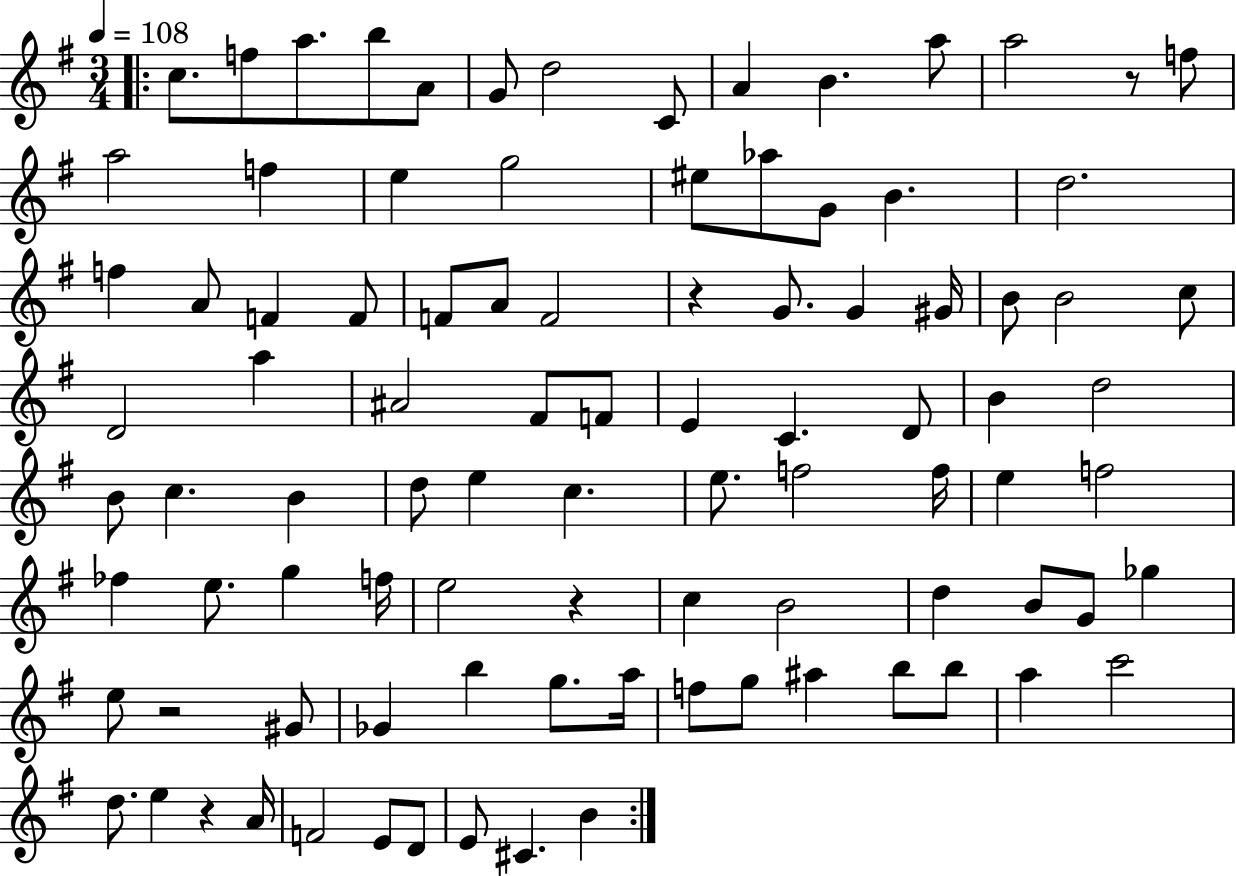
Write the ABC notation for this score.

X:1
T:
M:3/4
L:1/8
Q:1/4=108
K:G
|: c3/2 =f a3/2 b A | G d4 C | A2 B3 a | a4 z =f |
a4 =f2 | e2 g4 | ^e _a G B3 | d6 |
=f2 A =F2 =F | =F A =F4 | z2 G3/2 G2 ^G/2 | B B4 c |
D4 a2 | ^A4 F =F | E2 C3 D | B2 d4 |
B c3 B2 | d e2 c3 | e3/2 =f4 =f/2 | e2 =f4 |
_f2 e3/2 g2 =f/2 | e4 z2 | c2 B4 | d2 B G _g2 |
e z4 ^G | _G2 b2 =g3/2 a/2 | =f g ^a2 b b | a2 c'4 |
d3/2 e2 z2 A/2 | =F4 E D | E ^C3 B2 :|